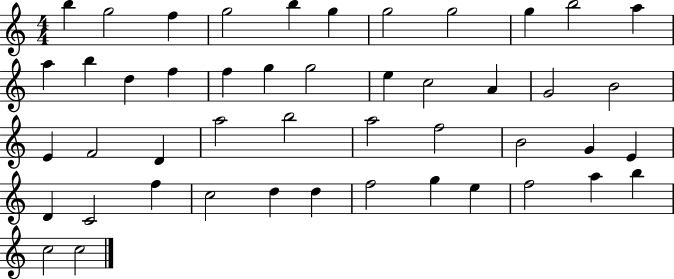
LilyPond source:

{
  \clef treble
  \numericTimeSignature
  \time 4/4
  \key c \major
  b''4 g''2 f''4 | g''2 b''4 g''4 | g''2 g''2 | g''4 b''2 a''4 | \break a''4 b''4 d''4 f''4 | f''4 g''4 g''2 | e''4 c''2 a'4 | g'2 b'2 | \break e'4 f'2 d'4 | a''2 b''2 | a''2 f''2 | b'2 g'4 e'4 | \break d'4 c'2 f''4 | c''2 d''4 d''4 | f''2 g''4 e''4 | f''2 a''4 b''4 | \break c''2 c''2 | \bar "|."
}